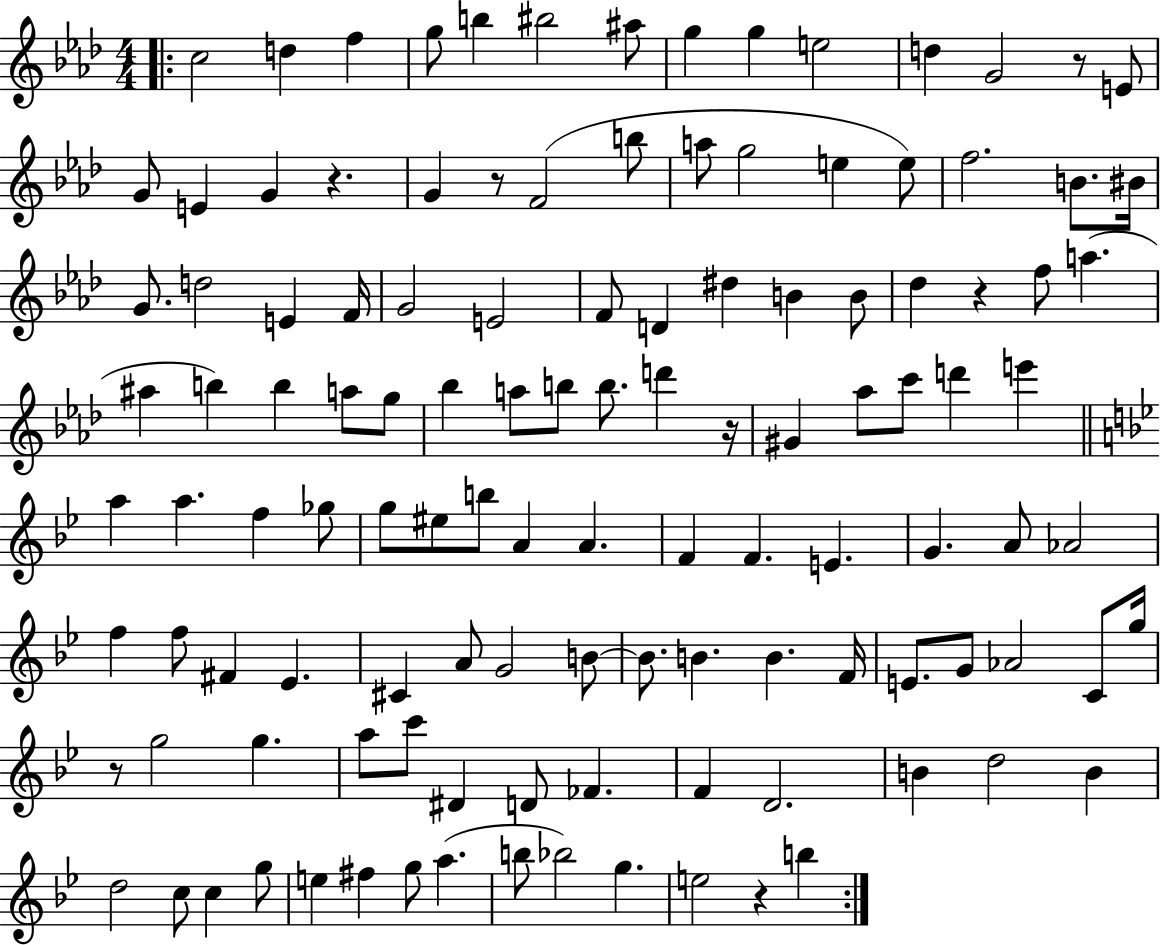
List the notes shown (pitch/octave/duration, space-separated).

C5/h D5/q F5/q G5/e B5/q B#5/h A#5/e G5/q G5/q E5/h D5/q G4/h R/e E4/e G4/e E4/q G4/q R/q. G4/q R/e F4/h B5/e A5/e G5/h E5/q E5/e F5/h. B4/e. B#4/s G4/e. D5/h E4/q F4/s G4/h E4/h F4/e D4/q D#5/q B4/q B4/e Db5/q R/q F5/e A5/q. A#5/q B5/q B5/q A5/e G5/e Bb5/q A5/e B5/e B5/e. D6/q R/s G#4/q Ab5/e C6/e D6/q E6/q A5/q A5/q. F5/q Gb5/e G5/e E#5/e B5/e A4/q A4/q. F4/q F4/q. E4/q. G4/q. A4/e Ab4/h F5/q F5/e F#4/q Eb4/q. C#4/q A4/e G4/h B4/e B4/e. B4/q. B4/q. F4/s E4/e. G4/e Ab4/h C4/e G5/s R/e G5/h G5/q. A5/e C6/e D#4/q D4/e Fb4/q. F4/q D4/h. B4/q D5/h B4/q D5/h C5/e C5/q G5/e E5/q F#5/q G5/e A5/q. B5/e Bb5/h G5/q. E5/h R/q B5/q